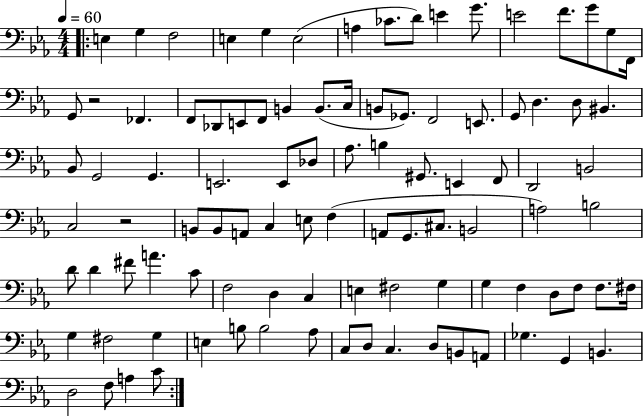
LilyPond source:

{
  \clef bass
  \numericTimeSignature
  \time 4/4
  \key ees \major
  \tempo 4 = 60
  \repeat volta 2 { \bar ".|:" e4 g4 f2 | e4 g4 e2( | a4 ces'8. d'8) e'4 g'8. | e'2 f'8. g'8 g8 f,16 | \break g,8 r2 fes,4. | f,8 des,8 e,8 f,8 b,4 b,8.( c16 | b,8 ges,8.) f,2 e,8. | g,8 d4. d8 bis,4. | \break bes,8 g,2 g,4. | e,2. e,8 des8 | aes8. b4 gis,8. e,4 f,8 | d,2 b,2 | \break c2 r2 | b,8 b,8 a,8 c4 e8 f4( | a,8 g,8. cis8. b,2 | a2) b2 | \break d'8 d'4 fis'8 a'4. c'8 | f2 d4 c4 | e4 fis2 g4 | g4 f4 d8 f8 f8. fis16 | \break g4 fis2 g4 | e4 b8 b2 aes8 | c8 d8 c4. d8 b,8 a,8 | ges4. g,4 b,4. | \break d2 f8 a4 c'8 | }
}